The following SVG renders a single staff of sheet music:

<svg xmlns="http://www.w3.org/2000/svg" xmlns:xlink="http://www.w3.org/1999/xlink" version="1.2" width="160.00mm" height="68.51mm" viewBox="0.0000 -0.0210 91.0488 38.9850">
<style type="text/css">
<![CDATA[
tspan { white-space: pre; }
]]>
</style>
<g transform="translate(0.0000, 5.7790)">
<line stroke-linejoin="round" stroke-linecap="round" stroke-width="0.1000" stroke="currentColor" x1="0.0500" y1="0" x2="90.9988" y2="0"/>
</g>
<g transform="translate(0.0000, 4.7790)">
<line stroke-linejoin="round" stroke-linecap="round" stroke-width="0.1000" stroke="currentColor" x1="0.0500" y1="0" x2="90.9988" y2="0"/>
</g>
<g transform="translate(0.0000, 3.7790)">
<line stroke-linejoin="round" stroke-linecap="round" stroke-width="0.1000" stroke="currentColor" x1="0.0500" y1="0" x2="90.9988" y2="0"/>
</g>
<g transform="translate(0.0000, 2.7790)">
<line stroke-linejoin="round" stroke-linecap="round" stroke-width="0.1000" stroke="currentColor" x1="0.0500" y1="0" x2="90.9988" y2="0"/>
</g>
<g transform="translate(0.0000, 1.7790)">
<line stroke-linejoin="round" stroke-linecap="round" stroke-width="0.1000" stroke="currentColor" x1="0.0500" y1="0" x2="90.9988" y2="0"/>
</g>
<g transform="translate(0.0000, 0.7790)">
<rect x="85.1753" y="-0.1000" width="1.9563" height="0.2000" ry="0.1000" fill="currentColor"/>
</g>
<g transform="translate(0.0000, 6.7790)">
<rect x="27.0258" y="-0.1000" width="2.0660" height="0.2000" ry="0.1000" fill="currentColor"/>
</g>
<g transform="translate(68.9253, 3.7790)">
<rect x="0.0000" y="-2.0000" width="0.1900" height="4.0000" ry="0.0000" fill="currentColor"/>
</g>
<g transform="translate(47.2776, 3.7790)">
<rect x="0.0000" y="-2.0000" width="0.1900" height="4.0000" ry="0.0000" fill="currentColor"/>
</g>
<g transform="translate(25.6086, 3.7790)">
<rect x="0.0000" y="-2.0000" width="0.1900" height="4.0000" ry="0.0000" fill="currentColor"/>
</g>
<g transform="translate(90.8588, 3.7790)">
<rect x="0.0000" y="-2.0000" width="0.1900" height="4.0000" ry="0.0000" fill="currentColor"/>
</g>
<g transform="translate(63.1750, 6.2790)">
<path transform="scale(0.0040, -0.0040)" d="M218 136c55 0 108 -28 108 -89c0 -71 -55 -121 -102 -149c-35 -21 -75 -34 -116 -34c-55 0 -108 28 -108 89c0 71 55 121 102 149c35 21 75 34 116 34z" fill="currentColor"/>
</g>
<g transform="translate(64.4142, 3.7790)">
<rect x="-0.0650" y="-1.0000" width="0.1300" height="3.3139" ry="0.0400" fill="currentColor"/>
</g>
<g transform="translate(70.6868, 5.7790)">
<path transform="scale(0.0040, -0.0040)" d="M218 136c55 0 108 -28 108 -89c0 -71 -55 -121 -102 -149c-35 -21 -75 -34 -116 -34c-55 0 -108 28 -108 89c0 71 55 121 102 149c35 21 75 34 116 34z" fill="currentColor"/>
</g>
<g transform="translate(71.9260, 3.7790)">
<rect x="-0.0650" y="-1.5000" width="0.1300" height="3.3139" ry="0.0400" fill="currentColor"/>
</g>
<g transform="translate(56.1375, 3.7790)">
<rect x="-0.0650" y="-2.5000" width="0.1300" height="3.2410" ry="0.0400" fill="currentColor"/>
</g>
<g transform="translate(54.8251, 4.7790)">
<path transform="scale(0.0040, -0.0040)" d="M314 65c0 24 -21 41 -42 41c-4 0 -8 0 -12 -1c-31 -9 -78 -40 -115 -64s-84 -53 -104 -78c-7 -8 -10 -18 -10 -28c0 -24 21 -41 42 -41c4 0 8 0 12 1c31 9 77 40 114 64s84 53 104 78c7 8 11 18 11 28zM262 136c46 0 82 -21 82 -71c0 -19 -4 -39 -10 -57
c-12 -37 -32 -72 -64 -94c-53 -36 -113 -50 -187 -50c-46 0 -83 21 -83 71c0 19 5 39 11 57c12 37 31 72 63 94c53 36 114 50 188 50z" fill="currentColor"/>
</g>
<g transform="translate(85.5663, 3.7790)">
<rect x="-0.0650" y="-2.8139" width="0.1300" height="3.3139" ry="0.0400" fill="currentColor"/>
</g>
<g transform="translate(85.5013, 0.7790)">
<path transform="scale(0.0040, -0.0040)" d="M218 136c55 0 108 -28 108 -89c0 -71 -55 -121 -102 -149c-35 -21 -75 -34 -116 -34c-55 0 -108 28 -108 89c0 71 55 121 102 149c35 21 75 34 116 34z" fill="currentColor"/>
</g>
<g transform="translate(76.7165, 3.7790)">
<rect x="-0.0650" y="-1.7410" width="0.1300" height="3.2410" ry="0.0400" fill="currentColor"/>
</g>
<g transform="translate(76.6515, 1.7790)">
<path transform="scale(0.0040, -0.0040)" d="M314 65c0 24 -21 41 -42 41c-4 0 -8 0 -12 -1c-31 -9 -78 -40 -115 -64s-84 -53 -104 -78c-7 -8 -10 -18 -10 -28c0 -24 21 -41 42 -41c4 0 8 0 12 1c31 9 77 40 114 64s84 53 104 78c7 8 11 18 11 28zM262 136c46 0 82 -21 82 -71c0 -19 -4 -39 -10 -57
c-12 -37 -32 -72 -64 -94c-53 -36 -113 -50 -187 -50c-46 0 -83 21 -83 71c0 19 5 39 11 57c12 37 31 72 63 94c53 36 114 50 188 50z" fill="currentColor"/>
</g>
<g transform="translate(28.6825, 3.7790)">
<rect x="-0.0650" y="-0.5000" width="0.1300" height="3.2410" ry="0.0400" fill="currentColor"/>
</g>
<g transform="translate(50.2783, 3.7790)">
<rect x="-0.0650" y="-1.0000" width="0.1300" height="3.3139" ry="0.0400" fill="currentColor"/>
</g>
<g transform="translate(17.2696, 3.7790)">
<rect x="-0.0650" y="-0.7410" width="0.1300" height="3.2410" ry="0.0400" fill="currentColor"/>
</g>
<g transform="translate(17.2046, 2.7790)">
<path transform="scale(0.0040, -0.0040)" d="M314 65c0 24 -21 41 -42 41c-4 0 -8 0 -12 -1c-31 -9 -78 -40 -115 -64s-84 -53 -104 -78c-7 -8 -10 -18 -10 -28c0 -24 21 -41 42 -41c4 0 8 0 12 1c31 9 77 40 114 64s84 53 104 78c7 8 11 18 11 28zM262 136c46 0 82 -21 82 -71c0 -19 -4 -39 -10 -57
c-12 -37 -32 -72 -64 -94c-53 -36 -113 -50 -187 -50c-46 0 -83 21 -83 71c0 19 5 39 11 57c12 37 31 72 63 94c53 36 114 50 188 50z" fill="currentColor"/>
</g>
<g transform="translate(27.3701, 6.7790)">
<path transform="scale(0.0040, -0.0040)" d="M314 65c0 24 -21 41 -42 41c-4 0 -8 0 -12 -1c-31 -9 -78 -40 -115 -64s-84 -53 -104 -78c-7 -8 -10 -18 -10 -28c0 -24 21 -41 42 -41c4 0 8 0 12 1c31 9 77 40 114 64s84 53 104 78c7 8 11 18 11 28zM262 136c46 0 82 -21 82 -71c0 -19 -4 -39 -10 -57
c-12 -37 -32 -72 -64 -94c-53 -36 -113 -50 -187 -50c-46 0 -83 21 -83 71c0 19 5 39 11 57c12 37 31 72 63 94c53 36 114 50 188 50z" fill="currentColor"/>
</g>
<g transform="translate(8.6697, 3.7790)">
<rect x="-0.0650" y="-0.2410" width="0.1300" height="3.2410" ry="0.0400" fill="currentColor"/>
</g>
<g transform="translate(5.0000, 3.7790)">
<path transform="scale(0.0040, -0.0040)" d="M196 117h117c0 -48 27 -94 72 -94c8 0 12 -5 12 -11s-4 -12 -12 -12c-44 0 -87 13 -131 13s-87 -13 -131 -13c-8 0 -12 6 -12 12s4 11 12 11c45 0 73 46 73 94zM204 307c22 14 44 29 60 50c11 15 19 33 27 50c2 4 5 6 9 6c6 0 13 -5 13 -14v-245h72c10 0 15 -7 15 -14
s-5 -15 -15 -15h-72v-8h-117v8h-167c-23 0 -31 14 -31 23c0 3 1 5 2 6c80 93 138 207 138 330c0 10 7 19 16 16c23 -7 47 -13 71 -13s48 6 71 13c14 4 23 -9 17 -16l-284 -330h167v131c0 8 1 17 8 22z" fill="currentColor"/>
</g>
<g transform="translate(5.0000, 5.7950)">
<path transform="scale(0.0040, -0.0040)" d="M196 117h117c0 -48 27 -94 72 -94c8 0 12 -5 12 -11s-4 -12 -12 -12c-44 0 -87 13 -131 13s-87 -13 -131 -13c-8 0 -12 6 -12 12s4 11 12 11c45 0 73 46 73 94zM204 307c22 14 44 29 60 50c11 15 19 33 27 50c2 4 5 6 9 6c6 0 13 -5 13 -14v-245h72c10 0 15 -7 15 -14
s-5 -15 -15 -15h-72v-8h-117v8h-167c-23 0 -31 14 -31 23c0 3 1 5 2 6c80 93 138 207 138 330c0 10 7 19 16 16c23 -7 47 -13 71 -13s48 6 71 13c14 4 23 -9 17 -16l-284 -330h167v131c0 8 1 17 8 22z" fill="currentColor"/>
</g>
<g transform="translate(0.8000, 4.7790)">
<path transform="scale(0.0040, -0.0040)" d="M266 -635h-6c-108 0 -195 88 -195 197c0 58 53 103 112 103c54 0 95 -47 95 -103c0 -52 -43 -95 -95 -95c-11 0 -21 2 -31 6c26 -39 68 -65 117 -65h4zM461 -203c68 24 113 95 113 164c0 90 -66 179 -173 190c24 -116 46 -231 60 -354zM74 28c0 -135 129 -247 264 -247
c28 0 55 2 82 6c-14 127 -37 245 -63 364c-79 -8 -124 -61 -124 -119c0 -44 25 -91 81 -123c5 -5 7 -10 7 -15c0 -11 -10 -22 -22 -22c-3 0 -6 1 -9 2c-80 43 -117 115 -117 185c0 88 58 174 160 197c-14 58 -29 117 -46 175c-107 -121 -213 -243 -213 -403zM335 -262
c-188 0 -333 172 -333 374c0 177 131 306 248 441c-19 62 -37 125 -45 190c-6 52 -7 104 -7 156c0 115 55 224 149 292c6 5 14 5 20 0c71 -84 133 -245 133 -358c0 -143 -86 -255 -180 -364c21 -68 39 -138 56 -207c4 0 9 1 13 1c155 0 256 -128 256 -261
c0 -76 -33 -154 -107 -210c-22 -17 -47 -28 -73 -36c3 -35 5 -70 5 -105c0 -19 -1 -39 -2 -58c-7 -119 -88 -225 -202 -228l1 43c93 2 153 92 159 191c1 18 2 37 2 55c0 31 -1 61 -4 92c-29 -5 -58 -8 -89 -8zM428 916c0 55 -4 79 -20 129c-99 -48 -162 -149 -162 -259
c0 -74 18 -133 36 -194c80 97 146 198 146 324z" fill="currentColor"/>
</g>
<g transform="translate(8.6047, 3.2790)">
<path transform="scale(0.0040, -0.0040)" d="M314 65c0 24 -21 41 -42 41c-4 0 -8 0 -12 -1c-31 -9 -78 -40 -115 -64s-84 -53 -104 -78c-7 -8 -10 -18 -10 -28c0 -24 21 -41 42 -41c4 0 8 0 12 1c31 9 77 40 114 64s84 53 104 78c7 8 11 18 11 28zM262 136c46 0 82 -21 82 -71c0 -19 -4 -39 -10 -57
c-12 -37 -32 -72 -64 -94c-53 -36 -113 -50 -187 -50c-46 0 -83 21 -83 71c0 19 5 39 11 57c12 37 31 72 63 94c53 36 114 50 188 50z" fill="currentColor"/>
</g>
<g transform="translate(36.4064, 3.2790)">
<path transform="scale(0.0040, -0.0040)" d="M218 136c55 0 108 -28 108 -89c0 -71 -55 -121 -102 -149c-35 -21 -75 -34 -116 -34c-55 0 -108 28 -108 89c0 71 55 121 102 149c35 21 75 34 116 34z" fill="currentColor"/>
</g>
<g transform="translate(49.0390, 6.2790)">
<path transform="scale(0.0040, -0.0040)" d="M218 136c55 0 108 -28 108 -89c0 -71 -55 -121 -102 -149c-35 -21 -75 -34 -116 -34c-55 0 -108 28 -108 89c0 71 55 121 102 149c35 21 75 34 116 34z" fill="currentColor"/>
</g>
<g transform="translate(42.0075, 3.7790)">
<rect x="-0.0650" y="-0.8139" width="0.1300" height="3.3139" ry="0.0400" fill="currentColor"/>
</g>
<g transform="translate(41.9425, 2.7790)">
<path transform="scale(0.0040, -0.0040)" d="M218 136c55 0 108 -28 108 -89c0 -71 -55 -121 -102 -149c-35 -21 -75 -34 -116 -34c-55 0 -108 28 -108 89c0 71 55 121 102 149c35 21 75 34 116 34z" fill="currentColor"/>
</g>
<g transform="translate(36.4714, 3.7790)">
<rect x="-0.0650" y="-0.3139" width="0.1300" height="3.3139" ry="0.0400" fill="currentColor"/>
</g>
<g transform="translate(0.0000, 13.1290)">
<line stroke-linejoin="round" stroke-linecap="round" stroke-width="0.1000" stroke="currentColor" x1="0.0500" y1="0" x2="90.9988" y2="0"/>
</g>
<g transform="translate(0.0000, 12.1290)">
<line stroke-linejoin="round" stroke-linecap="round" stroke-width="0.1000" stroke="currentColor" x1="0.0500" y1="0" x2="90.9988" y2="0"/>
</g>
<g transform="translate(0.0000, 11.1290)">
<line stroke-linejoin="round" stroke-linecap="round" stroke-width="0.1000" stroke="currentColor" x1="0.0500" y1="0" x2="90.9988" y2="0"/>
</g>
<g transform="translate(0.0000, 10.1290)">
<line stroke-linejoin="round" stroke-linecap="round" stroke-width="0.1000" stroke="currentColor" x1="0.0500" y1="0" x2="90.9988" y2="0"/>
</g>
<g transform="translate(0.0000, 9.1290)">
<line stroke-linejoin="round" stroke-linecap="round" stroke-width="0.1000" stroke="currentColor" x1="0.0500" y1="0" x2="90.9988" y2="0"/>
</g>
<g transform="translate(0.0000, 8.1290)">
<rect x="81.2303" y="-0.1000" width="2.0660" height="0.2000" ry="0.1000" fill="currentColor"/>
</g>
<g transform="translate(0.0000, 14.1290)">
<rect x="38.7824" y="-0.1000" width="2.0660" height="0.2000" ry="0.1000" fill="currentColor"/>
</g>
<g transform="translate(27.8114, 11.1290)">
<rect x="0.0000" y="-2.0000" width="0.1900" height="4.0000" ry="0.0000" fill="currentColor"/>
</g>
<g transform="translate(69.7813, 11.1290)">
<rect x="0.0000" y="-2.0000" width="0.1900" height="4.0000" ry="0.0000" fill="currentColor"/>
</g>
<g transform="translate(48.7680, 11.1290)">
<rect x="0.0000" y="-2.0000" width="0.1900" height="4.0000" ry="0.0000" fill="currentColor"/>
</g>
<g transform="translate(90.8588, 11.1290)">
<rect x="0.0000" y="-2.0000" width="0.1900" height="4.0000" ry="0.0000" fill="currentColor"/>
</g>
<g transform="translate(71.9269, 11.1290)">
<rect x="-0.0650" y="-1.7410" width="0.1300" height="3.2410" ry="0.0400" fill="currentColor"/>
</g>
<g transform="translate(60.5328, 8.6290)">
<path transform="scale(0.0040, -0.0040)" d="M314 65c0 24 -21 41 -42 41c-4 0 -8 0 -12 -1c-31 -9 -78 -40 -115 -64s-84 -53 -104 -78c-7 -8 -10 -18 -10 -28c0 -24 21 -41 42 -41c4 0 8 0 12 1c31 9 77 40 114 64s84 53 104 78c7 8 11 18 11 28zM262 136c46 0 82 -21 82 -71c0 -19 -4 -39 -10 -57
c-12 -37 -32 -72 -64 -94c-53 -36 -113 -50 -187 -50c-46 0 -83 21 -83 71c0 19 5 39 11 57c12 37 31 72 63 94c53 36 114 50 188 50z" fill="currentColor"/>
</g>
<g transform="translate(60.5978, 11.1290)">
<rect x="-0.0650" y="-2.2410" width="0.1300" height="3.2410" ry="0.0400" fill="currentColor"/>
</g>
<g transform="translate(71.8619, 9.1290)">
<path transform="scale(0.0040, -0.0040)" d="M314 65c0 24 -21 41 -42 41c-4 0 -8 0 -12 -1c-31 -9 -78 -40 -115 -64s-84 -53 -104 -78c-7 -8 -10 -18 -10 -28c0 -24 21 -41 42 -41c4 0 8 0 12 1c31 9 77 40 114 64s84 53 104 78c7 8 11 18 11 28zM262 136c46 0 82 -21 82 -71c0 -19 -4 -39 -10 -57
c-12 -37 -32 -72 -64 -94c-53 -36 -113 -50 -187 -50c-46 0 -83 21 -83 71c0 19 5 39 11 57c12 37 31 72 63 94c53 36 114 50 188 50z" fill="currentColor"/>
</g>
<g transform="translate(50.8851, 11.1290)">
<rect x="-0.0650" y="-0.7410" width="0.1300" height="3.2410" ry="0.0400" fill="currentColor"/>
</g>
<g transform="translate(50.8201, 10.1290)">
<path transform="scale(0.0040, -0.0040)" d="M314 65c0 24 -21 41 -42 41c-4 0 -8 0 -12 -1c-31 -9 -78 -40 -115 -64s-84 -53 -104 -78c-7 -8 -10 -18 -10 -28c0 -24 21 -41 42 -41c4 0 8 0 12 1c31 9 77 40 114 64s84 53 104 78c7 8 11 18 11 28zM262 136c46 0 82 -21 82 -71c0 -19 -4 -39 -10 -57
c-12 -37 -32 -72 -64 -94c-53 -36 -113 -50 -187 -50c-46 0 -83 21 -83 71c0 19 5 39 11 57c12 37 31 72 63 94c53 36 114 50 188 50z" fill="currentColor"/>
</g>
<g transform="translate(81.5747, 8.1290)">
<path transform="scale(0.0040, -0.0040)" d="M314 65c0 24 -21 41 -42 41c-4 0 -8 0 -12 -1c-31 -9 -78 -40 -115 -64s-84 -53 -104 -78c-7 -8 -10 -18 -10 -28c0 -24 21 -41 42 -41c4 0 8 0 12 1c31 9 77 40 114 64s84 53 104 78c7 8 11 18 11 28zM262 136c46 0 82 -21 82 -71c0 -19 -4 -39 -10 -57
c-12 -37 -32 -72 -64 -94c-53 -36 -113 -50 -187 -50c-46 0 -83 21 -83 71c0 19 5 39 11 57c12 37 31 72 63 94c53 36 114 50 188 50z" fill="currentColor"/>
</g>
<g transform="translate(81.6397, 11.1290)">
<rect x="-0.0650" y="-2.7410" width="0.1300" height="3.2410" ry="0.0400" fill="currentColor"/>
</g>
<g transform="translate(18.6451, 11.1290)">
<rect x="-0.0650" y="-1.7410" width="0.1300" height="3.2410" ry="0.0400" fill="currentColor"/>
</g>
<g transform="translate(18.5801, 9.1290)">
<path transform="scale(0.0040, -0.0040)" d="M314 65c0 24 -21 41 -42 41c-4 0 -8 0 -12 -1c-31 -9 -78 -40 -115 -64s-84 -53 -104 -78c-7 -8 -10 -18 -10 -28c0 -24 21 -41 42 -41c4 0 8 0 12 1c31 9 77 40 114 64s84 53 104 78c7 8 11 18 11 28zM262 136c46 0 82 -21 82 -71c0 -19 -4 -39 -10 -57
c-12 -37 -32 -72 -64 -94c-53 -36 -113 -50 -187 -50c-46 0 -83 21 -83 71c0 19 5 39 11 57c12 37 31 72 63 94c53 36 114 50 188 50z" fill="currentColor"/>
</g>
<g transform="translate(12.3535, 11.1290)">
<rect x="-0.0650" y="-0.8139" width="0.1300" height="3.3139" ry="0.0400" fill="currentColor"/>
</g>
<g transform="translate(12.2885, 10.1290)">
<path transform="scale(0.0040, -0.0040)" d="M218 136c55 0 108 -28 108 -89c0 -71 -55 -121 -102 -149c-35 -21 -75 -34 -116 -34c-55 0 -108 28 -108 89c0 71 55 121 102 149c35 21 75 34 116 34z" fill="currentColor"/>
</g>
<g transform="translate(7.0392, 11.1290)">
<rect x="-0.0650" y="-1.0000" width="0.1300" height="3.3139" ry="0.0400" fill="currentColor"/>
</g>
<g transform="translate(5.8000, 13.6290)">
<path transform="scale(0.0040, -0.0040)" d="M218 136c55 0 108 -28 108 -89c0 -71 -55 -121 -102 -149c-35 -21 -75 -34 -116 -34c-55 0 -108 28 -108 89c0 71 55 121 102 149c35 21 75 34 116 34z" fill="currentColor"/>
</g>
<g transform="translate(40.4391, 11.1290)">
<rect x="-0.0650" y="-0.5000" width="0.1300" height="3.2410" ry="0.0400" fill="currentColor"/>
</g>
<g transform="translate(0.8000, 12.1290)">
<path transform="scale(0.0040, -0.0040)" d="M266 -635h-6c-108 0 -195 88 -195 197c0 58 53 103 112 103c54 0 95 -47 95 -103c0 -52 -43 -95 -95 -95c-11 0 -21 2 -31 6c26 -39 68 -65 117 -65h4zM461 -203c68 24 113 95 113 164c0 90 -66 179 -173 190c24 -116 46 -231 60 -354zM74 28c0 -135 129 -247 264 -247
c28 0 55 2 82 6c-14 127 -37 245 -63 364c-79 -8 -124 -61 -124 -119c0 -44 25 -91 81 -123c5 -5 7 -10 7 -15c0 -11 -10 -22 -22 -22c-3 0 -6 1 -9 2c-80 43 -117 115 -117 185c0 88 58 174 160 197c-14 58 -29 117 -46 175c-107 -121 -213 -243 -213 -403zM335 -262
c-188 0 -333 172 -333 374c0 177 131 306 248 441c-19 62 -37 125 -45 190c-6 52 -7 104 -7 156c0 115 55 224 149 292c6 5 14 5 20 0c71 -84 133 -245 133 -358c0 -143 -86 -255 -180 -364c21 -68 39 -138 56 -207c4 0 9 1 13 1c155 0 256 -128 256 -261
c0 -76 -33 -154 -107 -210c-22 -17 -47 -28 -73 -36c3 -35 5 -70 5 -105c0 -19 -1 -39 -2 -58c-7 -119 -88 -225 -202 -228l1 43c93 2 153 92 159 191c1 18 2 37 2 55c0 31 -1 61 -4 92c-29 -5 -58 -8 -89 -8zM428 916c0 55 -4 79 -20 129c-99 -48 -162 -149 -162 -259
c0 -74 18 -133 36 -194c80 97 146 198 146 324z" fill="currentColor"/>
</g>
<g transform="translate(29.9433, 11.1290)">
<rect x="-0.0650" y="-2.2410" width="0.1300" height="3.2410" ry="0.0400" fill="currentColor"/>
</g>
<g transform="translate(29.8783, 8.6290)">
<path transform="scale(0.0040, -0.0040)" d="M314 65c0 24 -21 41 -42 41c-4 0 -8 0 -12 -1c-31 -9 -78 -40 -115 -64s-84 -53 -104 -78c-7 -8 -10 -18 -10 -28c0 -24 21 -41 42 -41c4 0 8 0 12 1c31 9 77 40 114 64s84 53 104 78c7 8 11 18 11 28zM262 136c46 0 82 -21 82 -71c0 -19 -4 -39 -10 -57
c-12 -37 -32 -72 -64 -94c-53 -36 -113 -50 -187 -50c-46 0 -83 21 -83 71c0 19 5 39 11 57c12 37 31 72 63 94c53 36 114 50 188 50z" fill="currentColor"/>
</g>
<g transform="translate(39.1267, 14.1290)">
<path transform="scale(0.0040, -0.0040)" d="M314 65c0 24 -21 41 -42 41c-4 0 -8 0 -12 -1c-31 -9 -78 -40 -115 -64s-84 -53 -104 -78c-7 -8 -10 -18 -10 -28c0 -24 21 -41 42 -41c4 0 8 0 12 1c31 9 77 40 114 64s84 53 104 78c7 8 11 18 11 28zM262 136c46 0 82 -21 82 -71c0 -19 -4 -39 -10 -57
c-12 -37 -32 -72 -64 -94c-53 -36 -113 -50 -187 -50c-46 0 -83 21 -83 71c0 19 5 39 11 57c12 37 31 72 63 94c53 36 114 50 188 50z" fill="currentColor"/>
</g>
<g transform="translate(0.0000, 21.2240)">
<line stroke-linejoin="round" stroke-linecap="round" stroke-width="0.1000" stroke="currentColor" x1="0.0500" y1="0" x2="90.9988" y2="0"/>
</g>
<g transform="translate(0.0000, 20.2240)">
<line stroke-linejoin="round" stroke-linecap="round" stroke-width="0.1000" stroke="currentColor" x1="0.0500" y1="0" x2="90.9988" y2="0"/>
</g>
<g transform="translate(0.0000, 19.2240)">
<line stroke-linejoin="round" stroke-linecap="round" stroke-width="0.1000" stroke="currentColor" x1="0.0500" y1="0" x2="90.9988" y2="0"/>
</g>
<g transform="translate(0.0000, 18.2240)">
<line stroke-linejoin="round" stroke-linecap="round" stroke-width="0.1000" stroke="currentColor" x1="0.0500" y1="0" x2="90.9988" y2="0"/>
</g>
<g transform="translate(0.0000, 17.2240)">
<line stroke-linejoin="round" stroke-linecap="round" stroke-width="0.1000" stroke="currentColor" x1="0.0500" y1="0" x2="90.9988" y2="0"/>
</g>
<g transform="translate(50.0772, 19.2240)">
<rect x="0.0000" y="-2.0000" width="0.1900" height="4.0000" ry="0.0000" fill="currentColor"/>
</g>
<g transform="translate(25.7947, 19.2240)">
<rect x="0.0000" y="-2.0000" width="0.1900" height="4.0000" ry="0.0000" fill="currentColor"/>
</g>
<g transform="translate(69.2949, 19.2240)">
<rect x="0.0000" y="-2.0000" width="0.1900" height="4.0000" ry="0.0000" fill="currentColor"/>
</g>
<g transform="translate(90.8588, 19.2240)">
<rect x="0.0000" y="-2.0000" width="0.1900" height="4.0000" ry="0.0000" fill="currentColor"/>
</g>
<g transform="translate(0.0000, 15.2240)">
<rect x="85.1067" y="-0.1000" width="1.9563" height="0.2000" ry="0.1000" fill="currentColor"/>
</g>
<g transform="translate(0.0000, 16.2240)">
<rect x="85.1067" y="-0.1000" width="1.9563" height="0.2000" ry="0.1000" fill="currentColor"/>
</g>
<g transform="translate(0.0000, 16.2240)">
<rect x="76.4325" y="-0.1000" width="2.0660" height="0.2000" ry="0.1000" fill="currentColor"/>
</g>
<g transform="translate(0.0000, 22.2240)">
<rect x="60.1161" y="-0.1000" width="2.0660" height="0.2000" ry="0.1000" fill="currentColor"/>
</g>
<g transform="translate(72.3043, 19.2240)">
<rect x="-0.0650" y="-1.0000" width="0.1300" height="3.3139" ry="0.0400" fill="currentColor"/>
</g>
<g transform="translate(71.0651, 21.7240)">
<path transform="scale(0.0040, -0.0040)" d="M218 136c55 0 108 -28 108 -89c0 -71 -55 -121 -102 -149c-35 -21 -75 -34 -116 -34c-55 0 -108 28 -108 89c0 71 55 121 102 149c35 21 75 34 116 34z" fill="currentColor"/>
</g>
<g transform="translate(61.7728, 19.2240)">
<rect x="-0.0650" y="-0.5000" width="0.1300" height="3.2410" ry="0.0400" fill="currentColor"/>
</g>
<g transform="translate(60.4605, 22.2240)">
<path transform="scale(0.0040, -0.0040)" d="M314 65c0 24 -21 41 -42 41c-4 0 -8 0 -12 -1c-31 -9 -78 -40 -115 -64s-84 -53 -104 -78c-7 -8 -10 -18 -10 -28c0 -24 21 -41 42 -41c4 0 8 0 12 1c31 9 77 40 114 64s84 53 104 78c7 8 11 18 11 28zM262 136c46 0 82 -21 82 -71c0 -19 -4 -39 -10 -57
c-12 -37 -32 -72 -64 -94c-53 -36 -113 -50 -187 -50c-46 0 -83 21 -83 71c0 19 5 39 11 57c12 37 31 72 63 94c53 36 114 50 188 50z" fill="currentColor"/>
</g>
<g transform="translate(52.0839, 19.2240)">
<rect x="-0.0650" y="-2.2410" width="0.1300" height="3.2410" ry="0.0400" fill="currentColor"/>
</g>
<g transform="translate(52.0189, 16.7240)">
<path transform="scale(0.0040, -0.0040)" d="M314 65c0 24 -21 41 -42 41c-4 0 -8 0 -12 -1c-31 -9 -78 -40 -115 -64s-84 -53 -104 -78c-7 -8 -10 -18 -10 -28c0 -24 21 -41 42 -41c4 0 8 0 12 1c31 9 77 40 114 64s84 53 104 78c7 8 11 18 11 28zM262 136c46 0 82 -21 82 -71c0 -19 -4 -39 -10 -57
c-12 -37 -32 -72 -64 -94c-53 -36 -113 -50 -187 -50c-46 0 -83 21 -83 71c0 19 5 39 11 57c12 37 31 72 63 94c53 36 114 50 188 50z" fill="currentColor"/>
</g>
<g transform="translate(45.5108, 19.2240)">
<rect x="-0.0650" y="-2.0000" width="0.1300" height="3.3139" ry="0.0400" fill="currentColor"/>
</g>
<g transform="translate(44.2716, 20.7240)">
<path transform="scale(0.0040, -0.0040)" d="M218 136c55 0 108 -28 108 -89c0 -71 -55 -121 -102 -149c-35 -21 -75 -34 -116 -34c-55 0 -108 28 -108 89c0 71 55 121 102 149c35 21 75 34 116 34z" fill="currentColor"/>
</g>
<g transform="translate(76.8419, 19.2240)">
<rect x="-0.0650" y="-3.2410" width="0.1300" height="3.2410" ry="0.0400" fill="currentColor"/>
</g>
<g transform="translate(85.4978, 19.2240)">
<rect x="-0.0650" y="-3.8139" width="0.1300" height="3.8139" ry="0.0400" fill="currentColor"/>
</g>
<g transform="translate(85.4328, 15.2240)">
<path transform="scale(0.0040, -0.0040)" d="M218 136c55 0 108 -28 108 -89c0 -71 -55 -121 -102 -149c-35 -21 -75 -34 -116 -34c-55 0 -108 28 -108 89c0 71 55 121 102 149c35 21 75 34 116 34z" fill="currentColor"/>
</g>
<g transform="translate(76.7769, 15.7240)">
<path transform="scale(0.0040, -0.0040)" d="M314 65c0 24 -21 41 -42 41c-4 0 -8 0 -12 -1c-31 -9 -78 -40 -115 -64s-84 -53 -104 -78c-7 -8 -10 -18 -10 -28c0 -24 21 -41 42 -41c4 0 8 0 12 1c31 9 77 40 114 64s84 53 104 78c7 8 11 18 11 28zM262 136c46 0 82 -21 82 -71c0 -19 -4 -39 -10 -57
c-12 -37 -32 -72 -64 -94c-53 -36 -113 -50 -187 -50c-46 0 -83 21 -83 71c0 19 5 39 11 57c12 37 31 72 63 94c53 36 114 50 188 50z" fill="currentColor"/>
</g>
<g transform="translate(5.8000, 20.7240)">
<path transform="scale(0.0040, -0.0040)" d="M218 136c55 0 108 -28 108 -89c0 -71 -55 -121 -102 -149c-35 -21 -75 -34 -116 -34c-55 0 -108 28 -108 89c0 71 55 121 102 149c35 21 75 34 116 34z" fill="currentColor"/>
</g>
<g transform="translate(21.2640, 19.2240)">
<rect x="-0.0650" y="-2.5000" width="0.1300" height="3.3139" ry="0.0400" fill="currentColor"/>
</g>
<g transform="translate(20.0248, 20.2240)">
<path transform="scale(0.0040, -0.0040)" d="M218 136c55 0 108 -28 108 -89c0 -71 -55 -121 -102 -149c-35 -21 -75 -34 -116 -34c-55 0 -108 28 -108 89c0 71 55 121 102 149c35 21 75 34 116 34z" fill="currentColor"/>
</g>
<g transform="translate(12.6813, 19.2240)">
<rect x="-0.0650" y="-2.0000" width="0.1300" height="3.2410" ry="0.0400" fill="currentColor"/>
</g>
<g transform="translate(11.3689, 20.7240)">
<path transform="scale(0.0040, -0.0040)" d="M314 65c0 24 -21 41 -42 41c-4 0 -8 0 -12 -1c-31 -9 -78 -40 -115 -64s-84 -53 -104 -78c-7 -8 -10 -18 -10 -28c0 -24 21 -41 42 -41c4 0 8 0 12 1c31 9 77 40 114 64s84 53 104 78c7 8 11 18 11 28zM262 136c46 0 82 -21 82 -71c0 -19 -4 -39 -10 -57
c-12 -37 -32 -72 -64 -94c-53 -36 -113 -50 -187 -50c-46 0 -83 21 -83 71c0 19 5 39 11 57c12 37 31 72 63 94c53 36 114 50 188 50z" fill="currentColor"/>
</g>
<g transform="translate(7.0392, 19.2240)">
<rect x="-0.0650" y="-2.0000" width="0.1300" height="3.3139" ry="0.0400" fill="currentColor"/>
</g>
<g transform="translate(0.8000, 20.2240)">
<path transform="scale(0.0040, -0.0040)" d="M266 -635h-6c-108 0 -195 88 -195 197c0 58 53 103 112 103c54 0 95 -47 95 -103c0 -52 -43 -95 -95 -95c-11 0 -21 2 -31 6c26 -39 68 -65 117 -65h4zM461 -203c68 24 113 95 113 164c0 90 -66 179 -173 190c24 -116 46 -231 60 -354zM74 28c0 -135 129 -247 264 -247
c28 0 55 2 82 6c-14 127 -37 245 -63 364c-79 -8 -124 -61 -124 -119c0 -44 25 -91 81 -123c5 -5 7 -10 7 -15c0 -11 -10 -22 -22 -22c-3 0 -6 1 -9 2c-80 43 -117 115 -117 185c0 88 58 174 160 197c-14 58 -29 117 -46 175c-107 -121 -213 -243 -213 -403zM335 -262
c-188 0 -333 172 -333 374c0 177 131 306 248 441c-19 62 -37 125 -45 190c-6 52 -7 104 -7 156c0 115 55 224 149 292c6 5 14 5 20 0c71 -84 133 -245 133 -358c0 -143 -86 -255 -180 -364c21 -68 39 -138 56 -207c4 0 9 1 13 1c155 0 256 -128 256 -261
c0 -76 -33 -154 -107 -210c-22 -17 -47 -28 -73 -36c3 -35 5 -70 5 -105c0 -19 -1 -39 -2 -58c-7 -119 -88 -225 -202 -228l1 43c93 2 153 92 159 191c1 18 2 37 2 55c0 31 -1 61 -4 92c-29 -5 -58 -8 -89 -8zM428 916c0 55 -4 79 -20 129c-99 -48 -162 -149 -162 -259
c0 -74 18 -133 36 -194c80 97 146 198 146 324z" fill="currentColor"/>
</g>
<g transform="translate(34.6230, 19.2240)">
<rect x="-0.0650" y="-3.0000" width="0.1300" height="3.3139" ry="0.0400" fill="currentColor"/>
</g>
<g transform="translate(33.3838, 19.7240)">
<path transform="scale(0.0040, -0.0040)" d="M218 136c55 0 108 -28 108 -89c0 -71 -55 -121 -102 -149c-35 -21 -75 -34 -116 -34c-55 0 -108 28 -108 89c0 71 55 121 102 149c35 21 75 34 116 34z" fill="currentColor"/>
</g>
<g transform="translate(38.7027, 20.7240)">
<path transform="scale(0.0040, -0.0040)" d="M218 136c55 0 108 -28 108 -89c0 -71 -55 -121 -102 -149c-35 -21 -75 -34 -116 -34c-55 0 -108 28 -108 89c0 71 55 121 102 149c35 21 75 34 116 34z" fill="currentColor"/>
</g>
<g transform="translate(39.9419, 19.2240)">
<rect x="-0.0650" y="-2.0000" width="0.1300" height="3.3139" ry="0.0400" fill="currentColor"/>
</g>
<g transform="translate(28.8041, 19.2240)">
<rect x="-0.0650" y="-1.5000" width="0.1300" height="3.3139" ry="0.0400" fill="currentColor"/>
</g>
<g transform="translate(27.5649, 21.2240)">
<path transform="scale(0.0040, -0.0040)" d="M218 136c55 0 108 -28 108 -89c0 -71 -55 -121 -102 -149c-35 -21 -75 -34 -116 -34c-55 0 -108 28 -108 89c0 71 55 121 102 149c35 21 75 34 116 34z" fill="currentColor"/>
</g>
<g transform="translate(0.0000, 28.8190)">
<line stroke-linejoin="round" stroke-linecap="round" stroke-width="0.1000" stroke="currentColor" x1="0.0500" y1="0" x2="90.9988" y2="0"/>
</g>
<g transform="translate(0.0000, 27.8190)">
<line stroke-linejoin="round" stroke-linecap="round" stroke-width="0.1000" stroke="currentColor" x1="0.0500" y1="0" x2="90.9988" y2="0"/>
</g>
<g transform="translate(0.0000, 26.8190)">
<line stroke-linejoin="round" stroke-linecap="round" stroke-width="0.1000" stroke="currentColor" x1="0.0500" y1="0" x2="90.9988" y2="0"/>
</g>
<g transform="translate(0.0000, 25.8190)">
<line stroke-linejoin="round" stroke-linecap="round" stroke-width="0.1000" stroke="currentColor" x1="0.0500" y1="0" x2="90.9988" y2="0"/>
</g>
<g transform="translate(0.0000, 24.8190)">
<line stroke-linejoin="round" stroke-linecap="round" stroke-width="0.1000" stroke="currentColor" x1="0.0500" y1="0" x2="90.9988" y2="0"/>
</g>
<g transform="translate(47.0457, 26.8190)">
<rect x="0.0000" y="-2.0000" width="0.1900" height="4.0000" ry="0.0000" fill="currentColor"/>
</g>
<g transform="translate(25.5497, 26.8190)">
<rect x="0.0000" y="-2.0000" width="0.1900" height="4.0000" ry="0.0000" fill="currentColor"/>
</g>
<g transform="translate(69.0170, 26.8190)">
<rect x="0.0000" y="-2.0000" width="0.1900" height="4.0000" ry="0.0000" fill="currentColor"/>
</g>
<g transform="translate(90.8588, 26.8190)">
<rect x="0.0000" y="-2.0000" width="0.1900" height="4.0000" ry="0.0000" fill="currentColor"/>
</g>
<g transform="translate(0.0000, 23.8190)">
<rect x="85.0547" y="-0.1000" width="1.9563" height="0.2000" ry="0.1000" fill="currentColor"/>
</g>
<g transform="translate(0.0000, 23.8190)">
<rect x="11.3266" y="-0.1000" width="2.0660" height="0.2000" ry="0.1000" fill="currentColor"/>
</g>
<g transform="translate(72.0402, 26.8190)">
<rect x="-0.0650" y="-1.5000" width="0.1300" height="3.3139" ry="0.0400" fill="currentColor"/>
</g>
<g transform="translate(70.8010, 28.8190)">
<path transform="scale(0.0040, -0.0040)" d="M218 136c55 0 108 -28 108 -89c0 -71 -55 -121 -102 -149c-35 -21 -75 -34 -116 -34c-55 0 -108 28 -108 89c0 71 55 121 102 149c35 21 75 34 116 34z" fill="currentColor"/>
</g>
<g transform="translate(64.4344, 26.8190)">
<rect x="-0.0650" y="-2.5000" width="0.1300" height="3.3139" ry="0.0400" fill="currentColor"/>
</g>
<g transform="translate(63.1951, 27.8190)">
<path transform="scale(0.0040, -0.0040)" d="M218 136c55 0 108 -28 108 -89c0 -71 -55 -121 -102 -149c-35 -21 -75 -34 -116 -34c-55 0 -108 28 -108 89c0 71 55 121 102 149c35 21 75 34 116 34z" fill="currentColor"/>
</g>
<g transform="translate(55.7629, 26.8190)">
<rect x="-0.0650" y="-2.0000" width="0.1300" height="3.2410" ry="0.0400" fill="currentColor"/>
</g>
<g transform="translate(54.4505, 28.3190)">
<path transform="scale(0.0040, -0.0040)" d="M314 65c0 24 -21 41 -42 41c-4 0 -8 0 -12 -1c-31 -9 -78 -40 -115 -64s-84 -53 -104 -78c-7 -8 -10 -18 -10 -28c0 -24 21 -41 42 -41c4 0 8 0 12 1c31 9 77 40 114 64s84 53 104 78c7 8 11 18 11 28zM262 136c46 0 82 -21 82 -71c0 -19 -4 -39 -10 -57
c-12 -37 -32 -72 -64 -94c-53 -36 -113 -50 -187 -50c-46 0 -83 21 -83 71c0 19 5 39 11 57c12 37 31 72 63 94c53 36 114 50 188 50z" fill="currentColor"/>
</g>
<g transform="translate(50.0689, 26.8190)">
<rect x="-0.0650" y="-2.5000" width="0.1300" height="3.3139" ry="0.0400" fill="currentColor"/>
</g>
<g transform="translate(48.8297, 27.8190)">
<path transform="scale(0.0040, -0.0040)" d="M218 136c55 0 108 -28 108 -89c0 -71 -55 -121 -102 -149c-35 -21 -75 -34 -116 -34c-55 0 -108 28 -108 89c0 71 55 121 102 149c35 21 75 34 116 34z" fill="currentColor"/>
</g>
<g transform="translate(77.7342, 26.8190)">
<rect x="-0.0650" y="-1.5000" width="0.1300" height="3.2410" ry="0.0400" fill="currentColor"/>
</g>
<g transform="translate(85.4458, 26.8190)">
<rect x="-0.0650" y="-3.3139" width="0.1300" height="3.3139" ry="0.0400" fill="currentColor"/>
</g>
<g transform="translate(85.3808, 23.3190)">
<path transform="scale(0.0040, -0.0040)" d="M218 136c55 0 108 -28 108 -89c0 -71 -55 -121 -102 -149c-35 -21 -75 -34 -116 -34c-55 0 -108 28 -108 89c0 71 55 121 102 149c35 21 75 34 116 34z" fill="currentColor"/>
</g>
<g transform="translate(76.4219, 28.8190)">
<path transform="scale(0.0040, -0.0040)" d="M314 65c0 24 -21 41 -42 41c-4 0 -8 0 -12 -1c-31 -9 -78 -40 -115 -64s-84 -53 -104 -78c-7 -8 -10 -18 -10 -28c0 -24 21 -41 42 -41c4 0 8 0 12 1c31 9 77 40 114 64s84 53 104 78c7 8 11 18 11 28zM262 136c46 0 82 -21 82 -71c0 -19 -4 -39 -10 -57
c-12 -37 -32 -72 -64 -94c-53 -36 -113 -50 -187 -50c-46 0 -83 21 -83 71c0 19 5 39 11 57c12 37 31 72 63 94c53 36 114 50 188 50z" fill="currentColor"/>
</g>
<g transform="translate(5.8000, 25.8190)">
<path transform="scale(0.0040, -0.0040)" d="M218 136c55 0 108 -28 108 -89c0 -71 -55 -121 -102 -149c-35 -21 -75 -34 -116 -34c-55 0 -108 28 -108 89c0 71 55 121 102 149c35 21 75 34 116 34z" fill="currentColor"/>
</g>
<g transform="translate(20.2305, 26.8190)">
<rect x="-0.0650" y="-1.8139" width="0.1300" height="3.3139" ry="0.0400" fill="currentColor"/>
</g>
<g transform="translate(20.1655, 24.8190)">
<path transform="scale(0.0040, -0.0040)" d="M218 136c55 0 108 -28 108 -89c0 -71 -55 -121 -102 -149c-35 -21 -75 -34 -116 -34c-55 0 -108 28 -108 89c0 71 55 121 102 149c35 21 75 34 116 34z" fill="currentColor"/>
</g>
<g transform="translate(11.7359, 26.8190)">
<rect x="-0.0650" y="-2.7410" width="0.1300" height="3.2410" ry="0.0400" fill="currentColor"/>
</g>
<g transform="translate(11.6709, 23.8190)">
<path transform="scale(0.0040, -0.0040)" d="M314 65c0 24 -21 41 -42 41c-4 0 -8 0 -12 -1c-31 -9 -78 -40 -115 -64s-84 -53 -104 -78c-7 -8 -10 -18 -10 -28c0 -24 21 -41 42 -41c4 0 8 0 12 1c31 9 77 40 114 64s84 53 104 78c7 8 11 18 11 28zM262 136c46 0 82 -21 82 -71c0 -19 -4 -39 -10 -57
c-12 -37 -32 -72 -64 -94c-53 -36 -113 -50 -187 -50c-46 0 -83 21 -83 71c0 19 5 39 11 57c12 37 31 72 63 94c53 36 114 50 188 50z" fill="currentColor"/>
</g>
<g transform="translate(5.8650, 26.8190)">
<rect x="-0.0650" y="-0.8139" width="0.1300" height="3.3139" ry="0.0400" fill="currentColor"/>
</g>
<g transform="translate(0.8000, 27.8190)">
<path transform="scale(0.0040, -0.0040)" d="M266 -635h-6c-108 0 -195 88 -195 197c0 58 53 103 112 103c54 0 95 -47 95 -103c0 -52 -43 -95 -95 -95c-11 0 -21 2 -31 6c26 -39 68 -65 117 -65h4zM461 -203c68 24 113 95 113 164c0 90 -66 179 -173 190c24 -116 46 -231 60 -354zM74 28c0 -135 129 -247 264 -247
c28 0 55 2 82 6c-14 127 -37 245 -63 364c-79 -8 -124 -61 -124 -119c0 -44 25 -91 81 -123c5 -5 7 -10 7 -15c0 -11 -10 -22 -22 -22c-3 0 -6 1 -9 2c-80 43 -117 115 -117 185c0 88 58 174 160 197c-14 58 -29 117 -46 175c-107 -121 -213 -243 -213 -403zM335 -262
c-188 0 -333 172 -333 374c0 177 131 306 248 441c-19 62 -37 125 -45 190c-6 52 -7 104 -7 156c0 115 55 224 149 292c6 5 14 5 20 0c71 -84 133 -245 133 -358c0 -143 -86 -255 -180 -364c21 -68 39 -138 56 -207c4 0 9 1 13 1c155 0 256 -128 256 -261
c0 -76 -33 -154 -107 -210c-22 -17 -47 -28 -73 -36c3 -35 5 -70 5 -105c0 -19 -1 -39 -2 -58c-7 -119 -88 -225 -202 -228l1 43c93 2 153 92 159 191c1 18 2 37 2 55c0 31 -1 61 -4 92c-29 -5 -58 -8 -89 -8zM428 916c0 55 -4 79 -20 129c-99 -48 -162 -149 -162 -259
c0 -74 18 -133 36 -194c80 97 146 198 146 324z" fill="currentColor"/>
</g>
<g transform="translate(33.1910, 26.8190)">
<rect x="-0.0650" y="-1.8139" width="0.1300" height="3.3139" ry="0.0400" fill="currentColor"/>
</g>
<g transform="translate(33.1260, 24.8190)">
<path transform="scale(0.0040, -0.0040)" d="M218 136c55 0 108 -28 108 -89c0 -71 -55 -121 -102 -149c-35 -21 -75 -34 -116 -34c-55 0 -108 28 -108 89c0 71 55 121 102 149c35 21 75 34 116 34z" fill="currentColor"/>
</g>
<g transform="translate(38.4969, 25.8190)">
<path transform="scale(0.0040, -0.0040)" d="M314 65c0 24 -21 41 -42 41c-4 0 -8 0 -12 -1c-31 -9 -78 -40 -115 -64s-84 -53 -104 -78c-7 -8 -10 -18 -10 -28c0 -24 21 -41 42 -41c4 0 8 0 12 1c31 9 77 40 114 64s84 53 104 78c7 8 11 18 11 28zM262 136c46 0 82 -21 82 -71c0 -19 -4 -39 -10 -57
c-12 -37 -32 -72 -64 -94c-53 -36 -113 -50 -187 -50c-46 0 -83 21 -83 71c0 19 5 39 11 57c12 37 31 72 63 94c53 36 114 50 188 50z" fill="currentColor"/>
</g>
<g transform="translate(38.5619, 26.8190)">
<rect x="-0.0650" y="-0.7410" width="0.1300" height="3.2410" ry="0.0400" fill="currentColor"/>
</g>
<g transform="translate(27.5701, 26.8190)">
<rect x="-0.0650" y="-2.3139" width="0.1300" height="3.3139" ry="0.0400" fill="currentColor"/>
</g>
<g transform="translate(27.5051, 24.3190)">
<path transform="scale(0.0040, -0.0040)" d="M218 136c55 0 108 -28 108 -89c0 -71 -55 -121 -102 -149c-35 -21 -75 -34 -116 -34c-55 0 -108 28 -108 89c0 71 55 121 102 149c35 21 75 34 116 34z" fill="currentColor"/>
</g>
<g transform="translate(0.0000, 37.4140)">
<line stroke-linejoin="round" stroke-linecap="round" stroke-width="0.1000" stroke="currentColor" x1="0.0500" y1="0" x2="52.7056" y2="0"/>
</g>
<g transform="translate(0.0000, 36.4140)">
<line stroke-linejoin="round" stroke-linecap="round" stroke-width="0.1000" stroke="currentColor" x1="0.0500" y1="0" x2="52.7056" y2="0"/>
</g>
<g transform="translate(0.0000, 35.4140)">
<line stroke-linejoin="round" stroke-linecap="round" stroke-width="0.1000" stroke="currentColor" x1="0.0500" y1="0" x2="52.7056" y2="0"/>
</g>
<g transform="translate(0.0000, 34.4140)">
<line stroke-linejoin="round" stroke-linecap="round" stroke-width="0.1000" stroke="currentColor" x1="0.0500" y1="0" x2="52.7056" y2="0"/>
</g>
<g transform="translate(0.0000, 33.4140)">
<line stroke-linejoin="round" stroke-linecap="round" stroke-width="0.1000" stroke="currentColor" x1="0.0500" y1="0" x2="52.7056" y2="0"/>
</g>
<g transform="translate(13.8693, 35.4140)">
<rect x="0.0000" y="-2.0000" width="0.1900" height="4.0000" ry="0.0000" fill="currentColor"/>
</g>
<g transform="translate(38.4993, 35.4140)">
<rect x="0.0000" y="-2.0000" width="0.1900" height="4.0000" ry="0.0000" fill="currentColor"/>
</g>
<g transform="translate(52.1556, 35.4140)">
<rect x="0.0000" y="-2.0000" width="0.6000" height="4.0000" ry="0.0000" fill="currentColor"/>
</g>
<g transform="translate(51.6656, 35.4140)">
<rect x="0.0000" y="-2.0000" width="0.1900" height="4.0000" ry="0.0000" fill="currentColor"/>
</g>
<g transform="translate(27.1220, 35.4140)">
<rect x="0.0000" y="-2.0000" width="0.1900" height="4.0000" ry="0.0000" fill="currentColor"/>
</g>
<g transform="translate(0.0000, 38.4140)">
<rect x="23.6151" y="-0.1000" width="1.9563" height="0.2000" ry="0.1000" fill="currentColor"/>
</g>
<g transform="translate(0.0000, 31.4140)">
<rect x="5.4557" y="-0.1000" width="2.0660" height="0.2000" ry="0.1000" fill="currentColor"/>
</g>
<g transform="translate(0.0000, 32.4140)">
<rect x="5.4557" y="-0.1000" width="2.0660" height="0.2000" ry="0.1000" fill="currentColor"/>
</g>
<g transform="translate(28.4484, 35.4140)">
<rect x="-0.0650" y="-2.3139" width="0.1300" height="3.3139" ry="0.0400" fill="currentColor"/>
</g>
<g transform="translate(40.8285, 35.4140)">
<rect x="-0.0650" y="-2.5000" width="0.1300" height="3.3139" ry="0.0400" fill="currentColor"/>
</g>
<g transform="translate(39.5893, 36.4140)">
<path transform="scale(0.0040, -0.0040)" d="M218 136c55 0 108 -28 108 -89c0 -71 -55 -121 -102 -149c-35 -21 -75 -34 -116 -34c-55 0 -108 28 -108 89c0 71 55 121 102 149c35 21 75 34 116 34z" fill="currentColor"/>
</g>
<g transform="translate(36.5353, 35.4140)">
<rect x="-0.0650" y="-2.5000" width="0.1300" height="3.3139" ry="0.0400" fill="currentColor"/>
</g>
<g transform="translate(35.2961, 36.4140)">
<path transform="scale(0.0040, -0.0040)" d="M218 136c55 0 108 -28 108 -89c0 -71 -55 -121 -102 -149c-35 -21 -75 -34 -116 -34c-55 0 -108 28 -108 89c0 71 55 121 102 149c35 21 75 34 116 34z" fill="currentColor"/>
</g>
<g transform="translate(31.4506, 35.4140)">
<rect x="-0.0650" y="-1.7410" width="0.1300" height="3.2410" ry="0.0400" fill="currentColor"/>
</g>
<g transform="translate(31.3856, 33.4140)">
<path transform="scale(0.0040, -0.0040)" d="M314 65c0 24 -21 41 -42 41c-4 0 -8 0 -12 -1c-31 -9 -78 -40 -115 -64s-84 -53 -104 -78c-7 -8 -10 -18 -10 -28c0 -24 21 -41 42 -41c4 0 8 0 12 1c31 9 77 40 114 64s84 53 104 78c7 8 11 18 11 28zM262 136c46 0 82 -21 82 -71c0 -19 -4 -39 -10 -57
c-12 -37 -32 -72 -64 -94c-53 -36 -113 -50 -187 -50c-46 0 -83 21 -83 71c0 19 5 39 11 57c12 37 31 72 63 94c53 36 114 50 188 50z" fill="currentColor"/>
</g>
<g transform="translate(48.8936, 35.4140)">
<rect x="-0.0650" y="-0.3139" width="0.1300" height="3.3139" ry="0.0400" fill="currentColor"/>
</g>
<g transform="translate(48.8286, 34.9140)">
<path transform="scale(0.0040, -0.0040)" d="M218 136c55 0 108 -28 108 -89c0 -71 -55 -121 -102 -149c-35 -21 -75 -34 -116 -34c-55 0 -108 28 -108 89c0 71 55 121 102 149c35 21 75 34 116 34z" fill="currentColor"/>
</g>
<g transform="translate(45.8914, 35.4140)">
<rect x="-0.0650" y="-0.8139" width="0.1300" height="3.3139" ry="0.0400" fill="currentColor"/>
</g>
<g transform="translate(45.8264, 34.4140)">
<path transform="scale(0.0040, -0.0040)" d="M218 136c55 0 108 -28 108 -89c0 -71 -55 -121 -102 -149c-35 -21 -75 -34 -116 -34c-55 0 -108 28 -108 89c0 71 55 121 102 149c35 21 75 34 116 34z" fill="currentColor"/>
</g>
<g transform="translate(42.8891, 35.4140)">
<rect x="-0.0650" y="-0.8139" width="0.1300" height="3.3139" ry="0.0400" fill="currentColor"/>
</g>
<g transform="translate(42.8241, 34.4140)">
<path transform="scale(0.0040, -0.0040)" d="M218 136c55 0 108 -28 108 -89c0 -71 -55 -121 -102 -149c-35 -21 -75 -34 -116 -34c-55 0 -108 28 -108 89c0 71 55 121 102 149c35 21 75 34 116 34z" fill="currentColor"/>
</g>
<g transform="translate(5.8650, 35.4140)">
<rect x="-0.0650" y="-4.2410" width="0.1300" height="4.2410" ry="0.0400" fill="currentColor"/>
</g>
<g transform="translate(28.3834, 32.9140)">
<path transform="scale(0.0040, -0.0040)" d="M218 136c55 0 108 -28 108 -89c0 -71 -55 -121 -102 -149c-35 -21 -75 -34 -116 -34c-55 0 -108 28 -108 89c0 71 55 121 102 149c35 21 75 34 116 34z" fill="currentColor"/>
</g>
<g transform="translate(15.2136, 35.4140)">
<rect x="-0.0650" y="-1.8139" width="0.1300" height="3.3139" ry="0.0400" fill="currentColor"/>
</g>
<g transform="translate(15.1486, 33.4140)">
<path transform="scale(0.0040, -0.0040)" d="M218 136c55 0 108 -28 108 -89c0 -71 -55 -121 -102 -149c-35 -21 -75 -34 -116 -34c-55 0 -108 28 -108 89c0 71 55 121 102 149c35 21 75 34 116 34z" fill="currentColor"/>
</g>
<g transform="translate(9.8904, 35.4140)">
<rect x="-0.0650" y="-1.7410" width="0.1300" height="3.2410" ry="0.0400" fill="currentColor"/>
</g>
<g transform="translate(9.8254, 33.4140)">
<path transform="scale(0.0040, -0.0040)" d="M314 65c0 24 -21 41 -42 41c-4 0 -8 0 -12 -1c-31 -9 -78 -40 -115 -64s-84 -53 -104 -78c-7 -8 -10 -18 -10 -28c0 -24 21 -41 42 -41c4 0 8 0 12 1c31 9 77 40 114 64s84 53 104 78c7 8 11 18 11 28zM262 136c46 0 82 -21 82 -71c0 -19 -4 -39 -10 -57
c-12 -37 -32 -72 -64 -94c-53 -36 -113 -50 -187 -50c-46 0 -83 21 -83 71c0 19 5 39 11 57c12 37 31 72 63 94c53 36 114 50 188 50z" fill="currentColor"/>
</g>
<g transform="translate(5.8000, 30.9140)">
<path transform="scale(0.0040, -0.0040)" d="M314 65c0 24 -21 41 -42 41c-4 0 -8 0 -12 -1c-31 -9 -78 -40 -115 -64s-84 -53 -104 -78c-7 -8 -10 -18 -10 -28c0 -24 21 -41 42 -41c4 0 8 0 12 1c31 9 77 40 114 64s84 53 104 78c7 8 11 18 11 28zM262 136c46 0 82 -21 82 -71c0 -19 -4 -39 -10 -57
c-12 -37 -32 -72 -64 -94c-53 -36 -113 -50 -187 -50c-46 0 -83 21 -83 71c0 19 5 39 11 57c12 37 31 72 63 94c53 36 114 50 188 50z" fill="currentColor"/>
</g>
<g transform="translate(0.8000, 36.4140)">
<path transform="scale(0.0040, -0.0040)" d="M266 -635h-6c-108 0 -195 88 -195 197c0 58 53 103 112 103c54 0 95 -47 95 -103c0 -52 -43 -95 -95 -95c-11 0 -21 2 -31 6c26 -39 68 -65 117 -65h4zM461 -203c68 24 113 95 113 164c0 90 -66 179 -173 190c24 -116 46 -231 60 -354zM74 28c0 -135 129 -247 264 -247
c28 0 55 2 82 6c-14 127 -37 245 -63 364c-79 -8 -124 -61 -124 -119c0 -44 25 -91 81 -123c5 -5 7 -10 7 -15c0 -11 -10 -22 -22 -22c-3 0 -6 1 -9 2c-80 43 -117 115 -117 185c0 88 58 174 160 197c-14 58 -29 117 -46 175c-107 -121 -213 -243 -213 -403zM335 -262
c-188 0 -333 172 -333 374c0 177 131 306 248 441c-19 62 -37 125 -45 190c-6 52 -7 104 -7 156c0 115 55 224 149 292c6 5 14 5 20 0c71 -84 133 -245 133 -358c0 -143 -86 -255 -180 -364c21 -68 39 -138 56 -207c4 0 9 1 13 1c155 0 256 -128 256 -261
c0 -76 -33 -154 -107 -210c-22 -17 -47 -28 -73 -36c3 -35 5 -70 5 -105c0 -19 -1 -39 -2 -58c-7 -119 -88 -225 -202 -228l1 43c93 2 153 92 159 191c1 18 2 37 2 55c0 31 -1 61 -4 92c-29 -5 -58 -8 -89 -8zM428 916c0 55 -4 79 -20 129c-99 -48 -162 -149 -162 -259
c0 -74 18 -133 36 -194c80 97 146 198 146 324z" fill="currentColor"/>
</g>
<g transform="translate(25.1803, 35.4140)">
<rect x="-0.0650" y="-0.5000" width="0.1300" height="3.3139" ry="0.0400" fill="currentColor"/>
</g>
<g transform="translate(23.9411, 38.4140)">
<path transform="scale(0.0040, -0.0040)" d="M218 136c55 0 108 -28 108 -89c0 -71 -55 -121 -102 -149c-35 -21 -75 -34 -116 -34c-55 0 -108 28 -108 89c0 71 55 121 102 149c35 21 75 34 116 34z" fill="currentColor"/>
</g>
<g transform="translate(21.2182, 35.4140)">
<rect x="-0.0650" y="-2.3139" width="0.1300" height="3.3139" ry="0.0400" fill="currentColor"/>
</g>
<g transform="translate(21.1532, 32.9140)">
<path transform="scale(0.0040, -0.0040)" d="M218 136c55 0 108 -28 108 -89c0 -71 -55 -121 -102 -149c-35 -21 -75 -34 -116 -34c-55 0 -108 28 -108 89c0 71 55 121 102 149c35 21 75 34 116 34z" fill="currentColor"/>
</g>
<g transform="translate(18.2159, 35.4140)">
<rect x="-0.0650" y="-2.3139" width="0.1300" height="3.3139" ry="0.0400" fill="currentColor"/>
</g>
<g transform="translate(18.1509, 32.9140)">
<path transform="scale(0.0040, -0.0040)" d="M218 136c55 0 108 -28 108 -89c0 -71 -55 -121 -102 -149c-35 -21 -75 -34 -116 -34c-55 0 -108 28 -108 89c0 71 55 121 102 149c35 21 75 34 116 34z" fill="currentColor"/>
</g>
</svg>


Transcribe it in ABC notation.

X:1
T:
M:4/4
L:1/8
K:C
c4 d4 | C4 c2 d2 | D2 G4 D2 | E2 f4 a2 |
D2 d2 f4 | g4 C4 | d4 g4 | f4 a4 |
F2 F4 G2 | E2 A2 F2 F2 | g4 C4 | D2 b4 c'2 |
d2 a4 f2 | g2 f2 d4 | G2 F4 G2 | E2 E4 b2 |
d'4 f4 | f2 g2 g2 C2 | g2 f4 G2 | G2 d2 d2 c2 |]